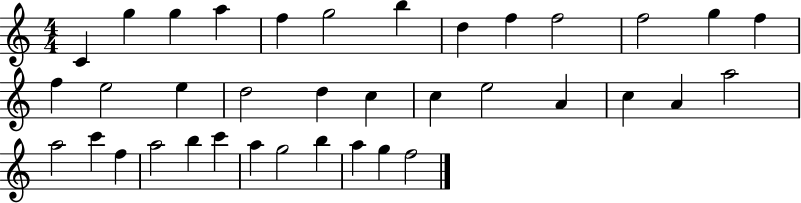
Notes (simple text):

C4/q G5/q G5/q A5/q F5/q G5/h B5/q D5/q F5/q F5/h F5/h G5/q F5/q F5/q E5/h E5/q D5/h D5/q C5/q C5/q E5/h A4/q C5/q A4/q A5/h A5/h C6/q F5/q A5/h B5/q C6/q A5/q G5/h B5/q A5/q G5/q F5/h